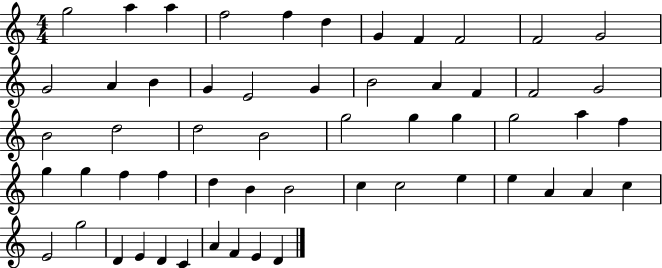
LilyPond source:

{
  \clef treble
  \numericTimeSignature
  \time 4/4
  \key c \major
  g''2 a''4 a''4 | f''2 f''4 d''4 | g'4 f'4 f'2 | f'2 g'2 | \break g'2 a'4 b'4 | g'4 e'2 g'4 | b'2 a'4 f'4 | f'2 g'2 | \break b'2 d''2 | d''2 b'2 | g''2 g''4 g''4 | g''2 a''4 f''4 | \break g''4 g''4 f''4 f''4 | d''4 b'4 b'2 | c''4 c''2 e''4 | e''4 a'4 a'4 c''4 | \break e'2 g''2 | d'4 e'4 d'4 c'4 | a'4 f'4 e'4 d'4 | \bar "|."
}